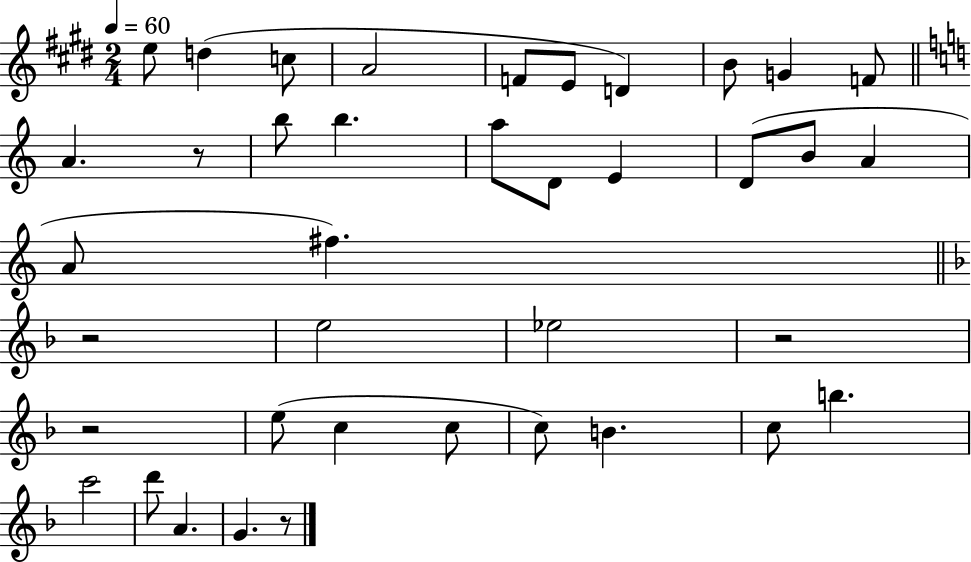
X:1
T:
M:2/4
L:1/8
Q:1/4=60
K:E
e (=d2 =c | A4 | =F E =D2) | B =G2 =F ||
K:Am
A3 z | b b3 | a D E2 | (D B A2 |
A ^f3) ||
K:F
z4 | e4 | _e4 | z4 |
z4 | (e c2 c | c) =B3 | c =b3 |
c'4 | d' A3 | G3 z |]